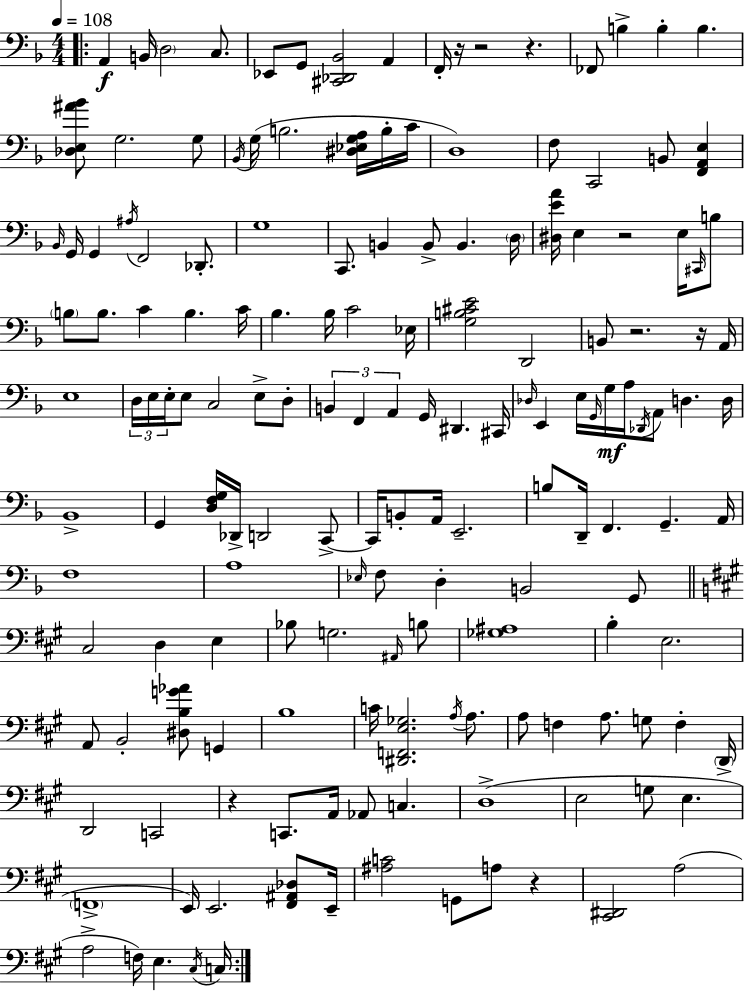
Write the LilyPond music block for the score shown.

{
  \clef bass
  \numericTimeSignature
  \time 4/4
  \key f \major
  \tempo 4 = 108
  \repeat volta 2 { \bar ".|:" a,4\f b,16 \parenthesize d2 c8. | ees,8 g,8 <cis, des, bes,>2 a,4 | f,16-. r16 r2 r4. | fes,8 b4-> b4-. b4. | \break <des e ais' bes'>8 g2. g8 | \acciaccatura { bes,16 } g16( b2. <dis ees g a>16 b16-. c'16 | d1) | f8 c,2 b,8 <f, a, e>4 | \break \grace { bes,16 } g,16 g,4 \acciaccatura { ais16 } f,2 des,8.-. | g1 | c,8. b,4 b,8-> b,4. \parenthesize d16 | <dis e' a'>16 e4 r2 e16 \grace { cis,16 } b8 | \break \parenthesize b8 b8. c'4 b4. c'16 | bes4. bes16 c'2 ees16 | <g b cis' e'>2 d,2 | b,8 r2. r16 a,16 | \break e1 | \tuplet 3/2 { d16 e16 e16-. } e8 c2 e8-> d8-. | \tuplet 3/2 { b,4 f,4 a,4 } g,16 dis,4. cis,16 | \grace { des16 } e,4 e16 \grace { g,16 }\mf g16 a16 \acciaccatura { des,16 } a,8 d4. d16 | \break bes,1-> | g,4 <d f g>16 des,16-> d,2 c,8->~ | c,16 b,8-. a,16 e,2.-- | b8 d,16-- f,4. g,4.-- a,16 | \break f1 | a1 | \grace { ees16 } f8 d4-. b,2 g,8 | \bar "||" \break \key a \major cis2 d4 e4 | bes8 g2. \grace { ais,16 } b8 | <ges ais>1 | b4-. e2. | \break a,8 b,2-. <dis b g' aes'>8 g,4 | b1 | c'16 <dis, f, e ges>2. \acciaccatura { a16 } a8. | a8 f4 a8. g8 f4-. \parenthesize d,16-> | \break d,2 c,2 | r4 c,8. a,16 aes,8 c4. | d1->( | e2 g8 e4. | \break \parenthesize f,1-> | e,16) e,2. <fis, ais, des>8 e,16-- | <ais c'>2 g,8 a8 r4 | <cis, dis,>2 a2( | \break a2-> f16) e4. \acciaccatura { cis16 } c16 | }
}